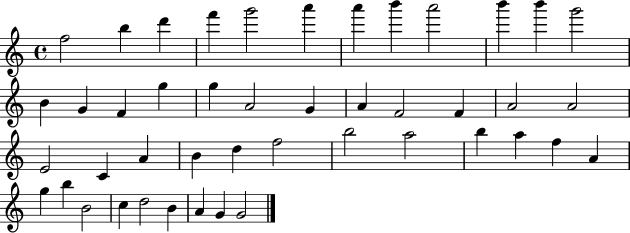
F5/h B5/q D6/q F6/q G6/h A6/q A6/q B6/q A6/h B6/q B6/q G6/h B4/q G4/q F4/q G5/q G5/q A4/h G4/q A4/q F4/h F4/q A4/h A4/h E4/h C4/q A4/q B4/q D5/q F5/h B5/h A5/h B5/q A5/q F5/q A4/q G5/q B5/q B4/h C5/q D5/h B4/q A4/q G4/q G4/h